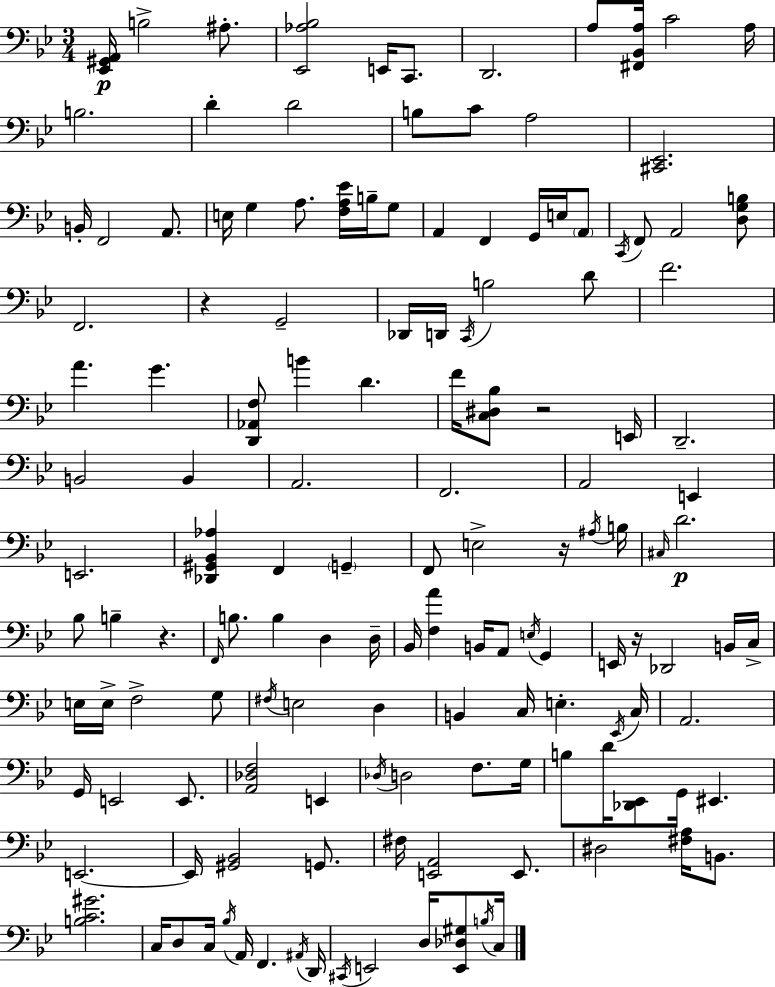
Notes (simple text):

[Eb2,G#2,A2]/s B3/h A#3/e. [Eb2,Ab3,Bb3]/h E2/s C2/e. D2/h. A3/e [F#2,Bb2,A3]/s C4/h A3/s B3/h. D4/q D4/h B3/e C4/e A3/h [C#2,Eb2]/h. B2/s F2/h A2/e. E3/s G3/q A3/e. [F3,A3,Eb4]/s B3/s G3/e A2/q F2/q G2/s E3/s A2/e {C2/s} F2/e A2/h [D3,G3,B3]/e F2/h. R/q G2/h Db2/s D2/s {C2/s} B3/h D4/e F4/h. A4/q. G4/q. [D2,Ab2,F3]/e B4/q D4/q. F4/s [C3,D#3,Bb3]/e R/h E2/s D2/h. B2/h B2/q A2/h. F2/h. A2/h E2/q E2/h. [Db2,G#2,Bb2,Ab3]/q F2/q G2/q F2/e E3/h R/s {A#3/s} B3/s {C#3/s} D4/h. Bb3/e B3/q R/q. {F2/s} B3/e. B3/q D3/q D3/s Bb2/s [F3,A4]/q B2/s A2/e {E3/s} G2/q E2/s R/s Db2/h B2/s C3/s E3/s E3/s F3/h G3/e {F#3/s} E3/h D3/q B2/q C3/s E3/q. {Eb2/s} C3/s A2/h. G2/s E2/h E2/e. [A2,Db3,F3]/h E2/q {Db3/s} D3/h F3/e. G3/s B3/e D4/s [Db2,Eb2]/e G2/s E#2/q. E2/h. E2/s [G#2,Bb2]/h G2/e. F#3/s [E2,A2]/h E2/e. D#3/h [F#3,A3]/s B2/e. [B3,C4,G#4]/h. C3/s D3/e C3/s {Bb3/s} A2/s F2/q. {A#2/s} D2/s {C#2/s} E2/h D3/s [E2,Db3,G#3]/e {B3/s} C3/s